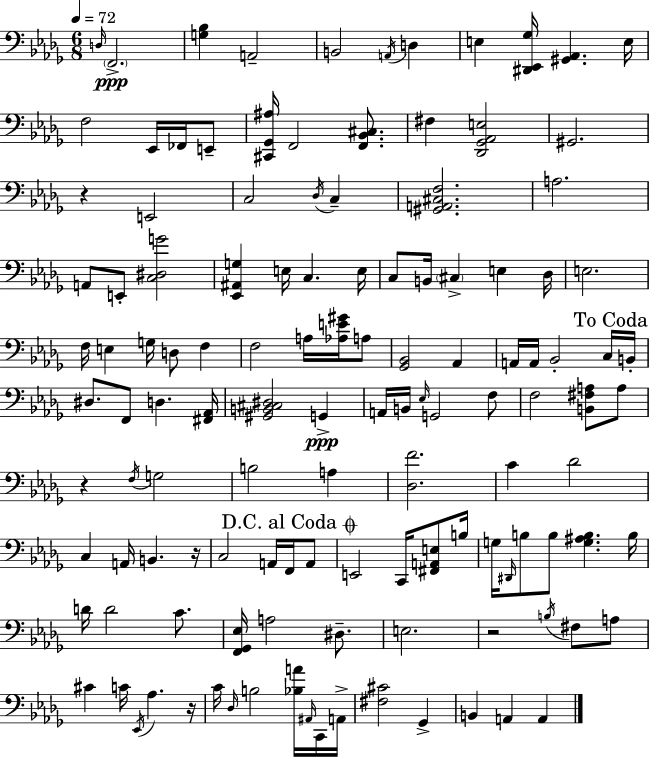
X:1
T:
M:6/8
L:1/8
Q:1/4=72
K:Bbm clef=bass
{=D,/2} !ppp!!accent!F,,6 | [=G,B,]2 !tenuto!=A,,4 | =B,,4 {/=A,,/2} =D,2 | =E,2 [^D,,_E,,G,]/2 [^G,,A,,]3 =E,/2 |
F,4 E,,/2 _F,,/2 !tenuto!=E,, | [^C,,G,,^A,]/2 F,,4 [F,,B,,^C,]3/2 | ^F,2 [D,,G,,A,,=E,]4 | ^G,,6 |
z2 =E,,4 | C,4 {/D,/2} !tenuto!C,2 | [^G,,=A,,^C,F,]6 | =A,6 |
=A,, .=E,, [C,^D,=G]4 | [E,,^A,,=G,]2 =E,/2 C,3 =E,/2 | C, =B,,/2 !accent!^C,2 =E,2 D,/2 | =E,6 |
F,/2 =E,2 =G,/2 =D, F,2 | F,4 =A,/2 [_A,=E^G]/2 =A, | [G,,B,,]4 A,,2 | =A,,/2 =A,,/2 .B,,4 C,/2 .=B,,/2 "^To Coda"|
^D,3/2 F,, =D,3 [^F,,A,,]/2 | [^G,,=B,,^C,^D,]4 !ppp!!accent!=G,,2 | =A,,/2 =B,,/2 {E,/2} =G,,4 F, | F,4 [=B,,^F,=A,] =A, |
z2 {/F,/2} =G,4 | =B,4 =A,2 | [D,F]6 | C2 D4 |
C,2 =A,,/2 =B,,3 z/2 | C,4 =A,,/2 F,,/2 =A,, "^D.C. al Coda"| !coda!=E,,4 C,,/2 [^F,,=A,,=E,] =B,/2 | =G,/2 {^D,,/2} =B, =B, [=G,^A,=B,]3 =B,/2 |
=D/2 =D4 C3/2 | [F,,G,,E,]/2 =A,4 !tenuto!^D,3/2 | =E,6 | z4 {/=B,/2} ^F, =A, |
^C2 =C/2 {/E,,/2} A,3 z/2 | C/2 {D,/2} =B,4 [_B,=A]/2 {^A,,/2} C,,/2 !accent!=A,,/2 | [^F,^C]4 !accent!G,,2 | =B,,2 =A,,2 =A,,2 |]